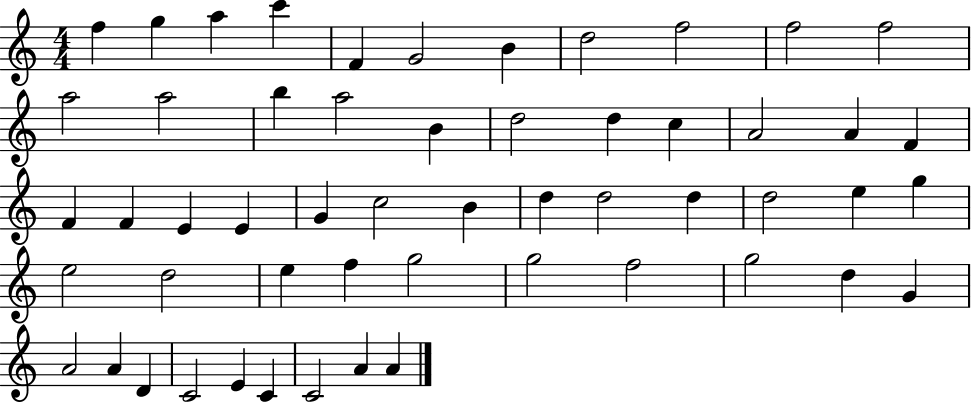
{
  \clef treble
  \numericTimeSignature
  \time 4/4
  \key c \major
  f''4 g''4 a''4 c'''4 | f'4 g'2 b'4 | d''2 f''2 | f''2 f''2 | \break a''2 a''2 | b''4 a''2 b'4 | d''2 d''4 c''4 | a'2 a'4 f'4 | \break f'4 f'4 e'4 e'4 | g'4 c''2 b'4 | d''4 d''2 d''4 | d''2 e''4 g''4 | \break e''2 d''2 | e''4 f''4 g''2 | g''2 f''2 | g''2 d''4 g'4 | \break a'2 a'4 d'4 | c'2 e'4 c'4 | c'2 a'4 a'4 | \bar "|."
}